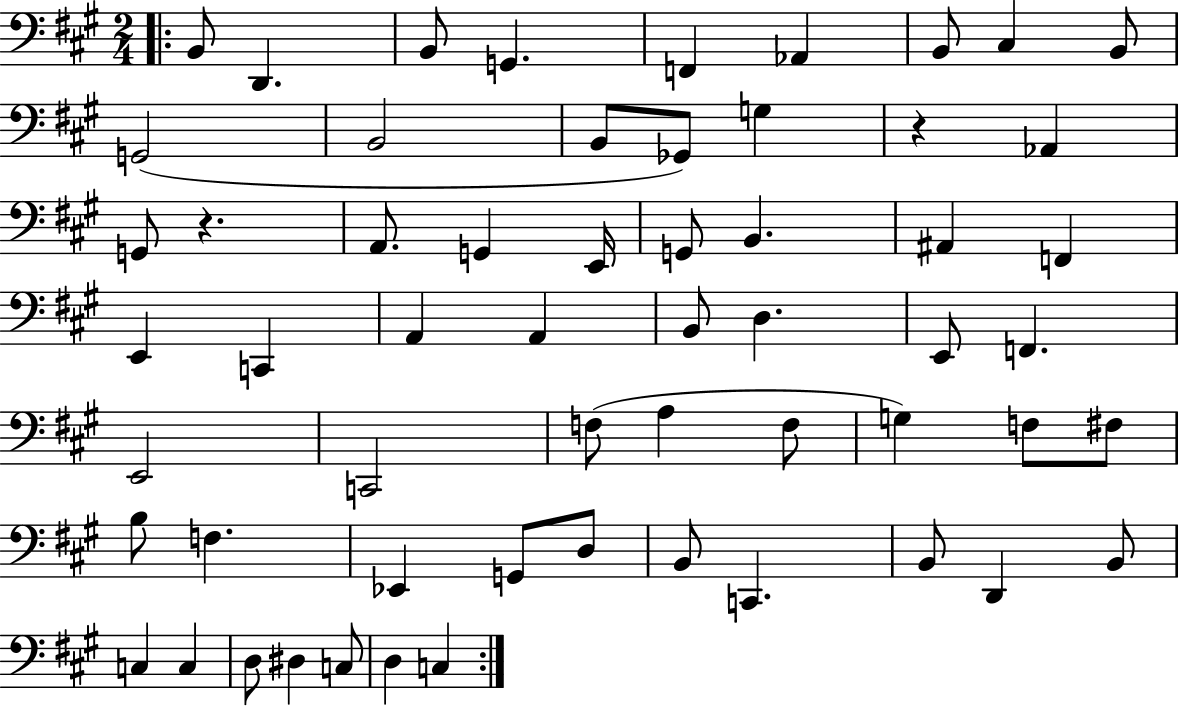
X:1
T:
M:2/4
L:1/8
K:A clef=bass
|: B,, D,,3 | B,, =G,,3 | =F,,2 _A,,2 | B,, C,2 B,, |
(=G,,4 | B,,4 | B,, _G,,) =G,2 | z2 _A,,2 |
=G,, z3 | A,,3/2 =G,,2 E,,/2 | =G,, B,,3 | ^A,,2 =F,,2 |
E,,2 =C,,2 | A,,2 A,,2 | B,, D,3 | E,, =F,,3 |
E,,4 | =C,,4 | (=F, A,2 =F, | =G,2) =F, ^F, |
B, =F,3 | _E,,2 =G,, D, | B,, =C,,3 | B,, D,,2 B,, |
=C,2 =C,2 | D, ^D,2 =C, | D,2 =C,2 :|